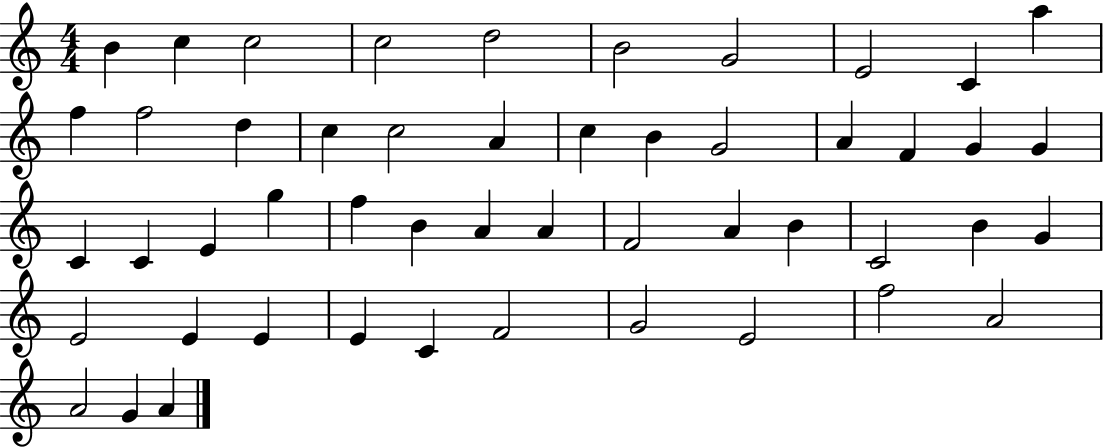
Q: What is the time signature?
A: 4/4